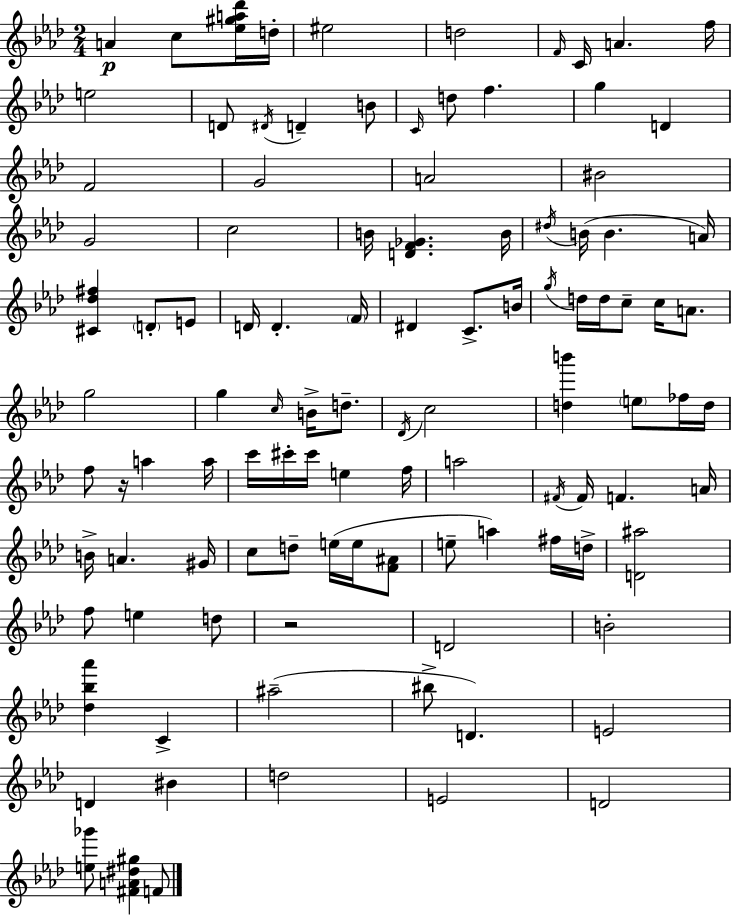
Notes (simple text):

A4/q C5/e [Eb5,G#5,A5,Db6]/s D5/s E#5/h D5/h {F4/s} C4/s A4/q. F5/s E5/h D4/e {D#4/s} D4/q B4/e {C4/s} D5/e F5/q. G5/q D4/q F4/h G4/h A4/h B#4/h G4/h C5/h B4/s [D4,F4,Gb4]/q. B4/s {D#5/s} B4/s B4/q. A4/s [C#4,Db5,F#5]/q D4/e E4/e D4/s D4/q. F4/s D#4/q C4/e. B4/s {G5/s} D5/s D5/s C5/e C5/s A4/e. G5/h G5/q {C5/s} B4/s D5/e. {Db4/s} C5/h [D5,B6]/q E5/e Fb5/s D5/s F5/e R/s A5/q A5/s C6/s C#6/s C#6/s E5/q F5/s A5/h {F#4/s} F#4/s F4/q. A4/s B4/s A4/q. G#4/s C5/e D5/e E5/s E5/s [F4,A#4]/e E5/e A5/q F#5/s D5/s [D4,A#5]/h F5/e E5/q D5/e R/h D4/h B4/h [Db5,Bb5,Ab6]/q C4/q A#5/h B#5/e D4/q. E4/h D4/q B#4/q D5/h E4/h D4/h [E5,Gb6]/e [F#4,A4,D#5,G#5]/q F4/e